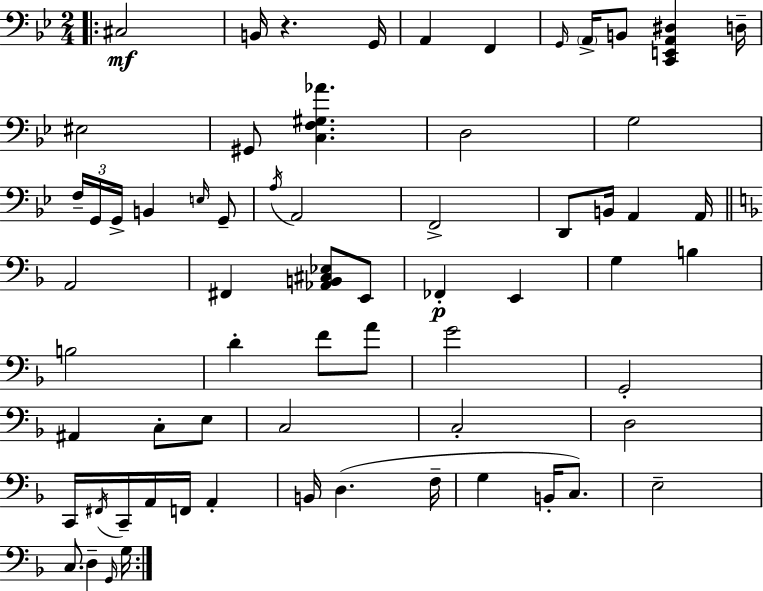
C#3/h B2/s R/q. G2/s A2/q F2/q {G2/s} A2/s B2/e [C2,E2,A2,D#3]/q D3/s E#3/h G#2/e [C3,F3,G#3,Ab4]/q. D3/h G3/h 3(F3/s G2/s G2/s) B2/q {E3/s} G2/e {A3/s} A2/h F2/h D2/e B2/s A2/q A2/s A2/h F#2/q [Ab2,B2,C#3,Eb3]/e E2/e Fb2/q E2/q G3/q B3/q B3/h D4/q F4/e A4/e G4/h G2/h A#2/q C3/e E3/e C3/h C3/h D3/h C2/s {F#2/s} C2/s A2/s F2/s A2/q B2/s D3/q. F3/s G3/q B2/s C3/e. E3/h C3/e. D3/q {G2/s} G3/s